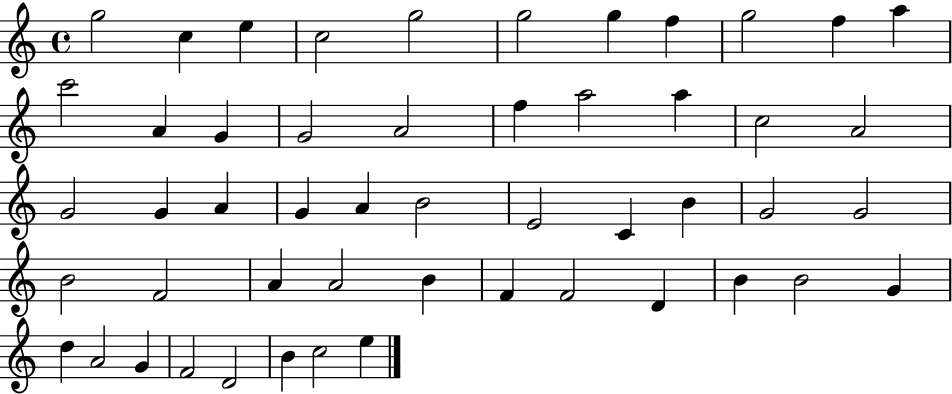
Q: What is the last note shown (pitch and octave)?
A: E5